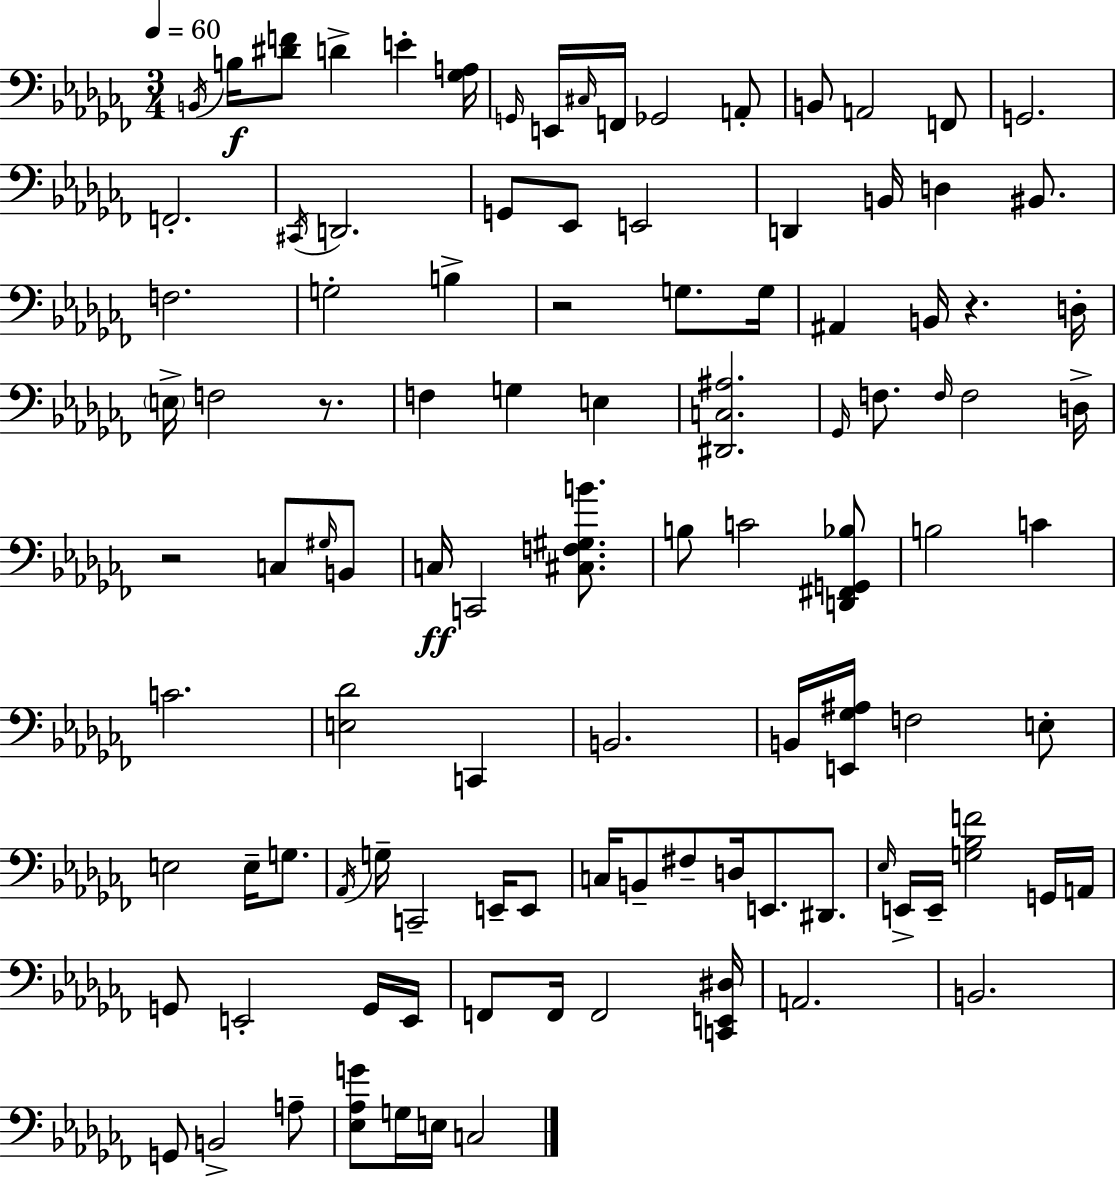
X:1
T:
M:3/4
L:1/8
Q:1/4=60
K:Abm clef=bass
{/=B,,/2} !f!=B,/2 [^D=F] !accent!=D2 .=E2 [G,=A,]/2 | {=G,,/2} =E,,/2 {^C,/2} =F,,/2 _G,,4 .=A,, | =B,, =A,,4 =F,, | =G,,6 |
.=F,,6 | {/^C,,/2} =D,,6 | =G,, E,, =E,,4 | =D,,2 =B,,/2 =D,2 ^B,,3/2 |
=F,6 | .=G,4 !accent!=B,2 | z4 =G,3/2 =G,/2 | ^A,,2 =B,,/2 z3 .=D,/2 |
!accent!=E,/2 =F,4 z3/2 | =F,2 =G,2 =E,2 | [^D,,=C,^A,]6 | {G,,/2} =F,3/2 {=F,/2} =F,4 !accent!=D,/2 |
z4 =C, {^G,/2} =B,, | !ff!=C,/2 =C,,4 [^C,=F,^G,=B]3/2 | =B, =C4 [=D,,^F,,=G,,_B,] | =B,4 =C2 |
=C6 | [=E,D]4 =C,,2 | =B,,6 | =B,,/2 [=E,,G,^A,]/2 =F,4 .=E, |
=E,4 !tenuto!=E,/2 =G,3/2 | {/A,,/2} !tenuto!=G,/2 !tenuto!=C,,4 !tenuto!=E,,/2 =E,, | =C,/2 !tenuto!=B,, !tenuto!^F, =D,/2 =E,,3/2 ^D,,3/2 | {E,/2} !accent!=E,,/2 !tenuto!=E,,/2 [=G,B,=F]4 =G,,/2 =A,,/2 |
=G,, .=E,,4 =G,,/2 =E,,/2 | =F,, =F,,/2 =F,,4 [=C,,=E,,^D,]/2 | =A,,6 | =B,,6 |
=G,, !accent!=B,,4 !tenuto!=A, | [E,A,=G] =G,/2 =E,/2 =C,4 |]